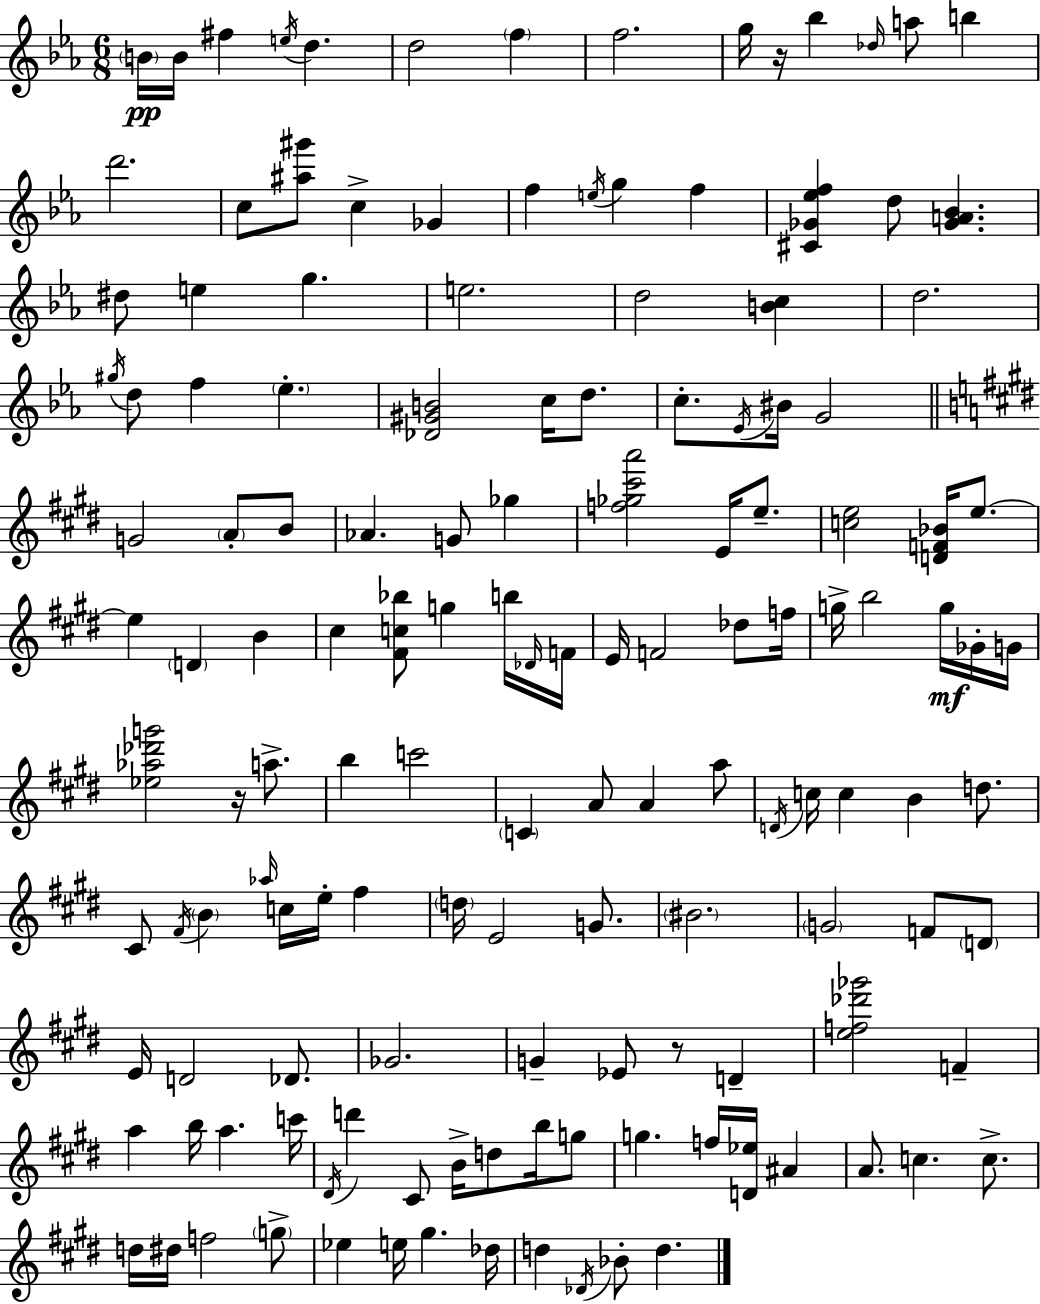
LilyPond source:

{
  \clef treble
  \numericTimeSignature
  \time 6/8
  \key ees \major
  \parenthesize b'16\pp b'16 fis''4 \acciaccatura { e''16 } d''4. | d''2 \parenthesize f''4 | f''2. | g''16 r16 bes''4 \grace { des''16 } a''8 b''4 | \break d'''2. | c''8 <ais'' gis'''>8 c''4-> ges'4 | f''4 \acciaccatura { e''16 } g''4 f''4 | <cis' ges' ees'' f''>4 d''8 <ges' a' bes'>4. | \break dis''8 e''4 g''4. | e''2. | d''2 <b' c''>4 | d''2. | \break \acciaccatura { gis''16 } d''8 f''4 \parenthesize ees''4.-. | <des' gis' b'>2 c''16 d''8. | c''8.-. \acciaccatura { ees'16 } bis'16 g'2 | \bar "||" \break \key e \major g'2 \parenthesize a'8-. b'8 | aes'4. g'8 ges''4 | <f'' ges'' cis''' a'''>2 e'16 e''8.-- | <c'' e''>2 <d' f' bes'>16 e''8.~ | \break e''4 \parenthesize d'4 b'4 | cis''4 <fis' c'' bes''>8 g''4 b''16 \grace { des'16 } f'16 | e'16 f'2 des''8 f''16 | g''16-> b''2 g''16\mf ges'16-. g'16 | \break <ees'' aes'' des''' g'''>2 r16 a''8.-> | b''4 c'''2 | \parenthesize c'4 a'8 a'4 a''8 | \acciaccatura { d'16 } c''16 c''4 b'4 d''8. | \break cis'8 \acciaccatura { fis'16 } \parenthesize b'4 \grace { aes''16 } c''16 e''16-. fis''4 | \parenthesize d''16 e'2 g'8. | \parenthesize bis'2. | \parenthesize g'2 f'8 \parenthesize d'8 | \break e'16 d'2 des'8. | ges'2. | g'4-- ees'8 r8 d'4-- | <e'' f'' des''' ges'''>2 f'4-- | \break a''4 b''16 a''4. c'''16 | \acciaccatura { dis'16 } d'''4 cis'8 b'16-> d''8 b''16 g''8 | g''4. f''16 <d' ees''>16 ais'4 | a'8. c''4. c''8.-> | \break d''16 dis''16 f''2 \parenthesize g''8-> | ees''4 e''16 gis''4. des''16 | d''4 \acciaccatura { des'16 } bes'8-. d''4. | \bar "|."
}